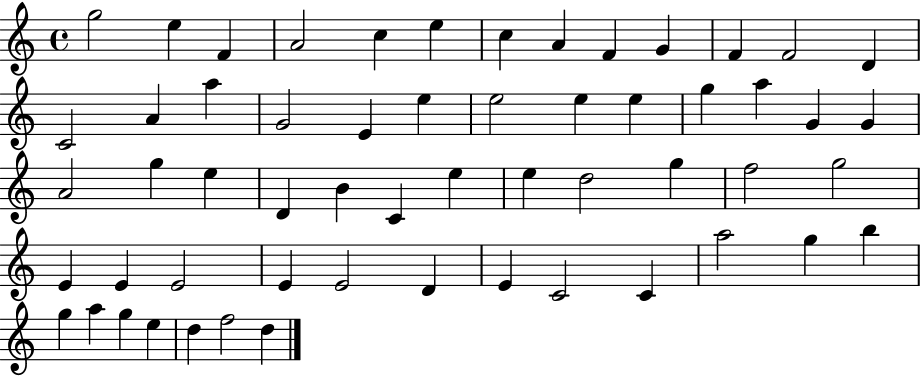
G5/h E5/q F4/q A4/h C5/q E5/q C5/q A4/q F4/q G4/q F4/q F4/h D4/q C4/h A4/q A5/q G4/h E4/q E5/q E5/h E5/q E5/q G5/q A5/q G4/q G4/q A4/h G5/q E5/q D4/q B4/q C4/q E5/q E5/q D5/h G5/q F5/h G5/h E4/q E4/q E4/h E4/q E4/h D4/q E4/q C4/h C4/q A5/h G5/q B5/q G5/q A5/q G5/q E5/q D5/q F5/h D5/q